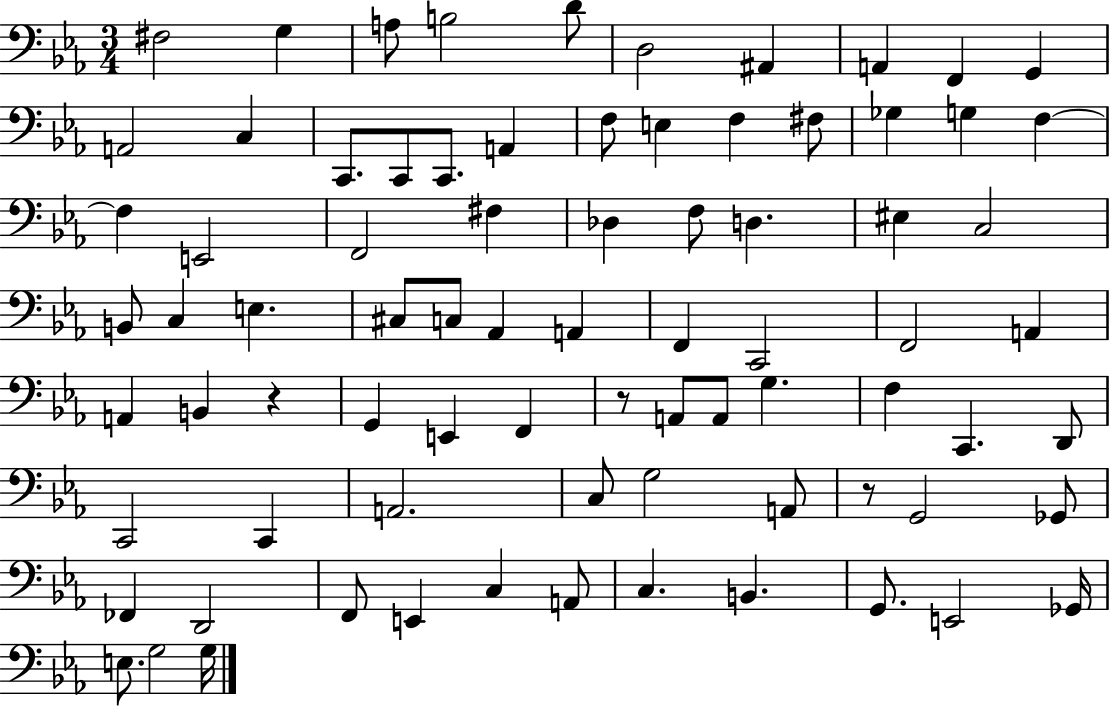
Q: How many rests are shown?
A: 3